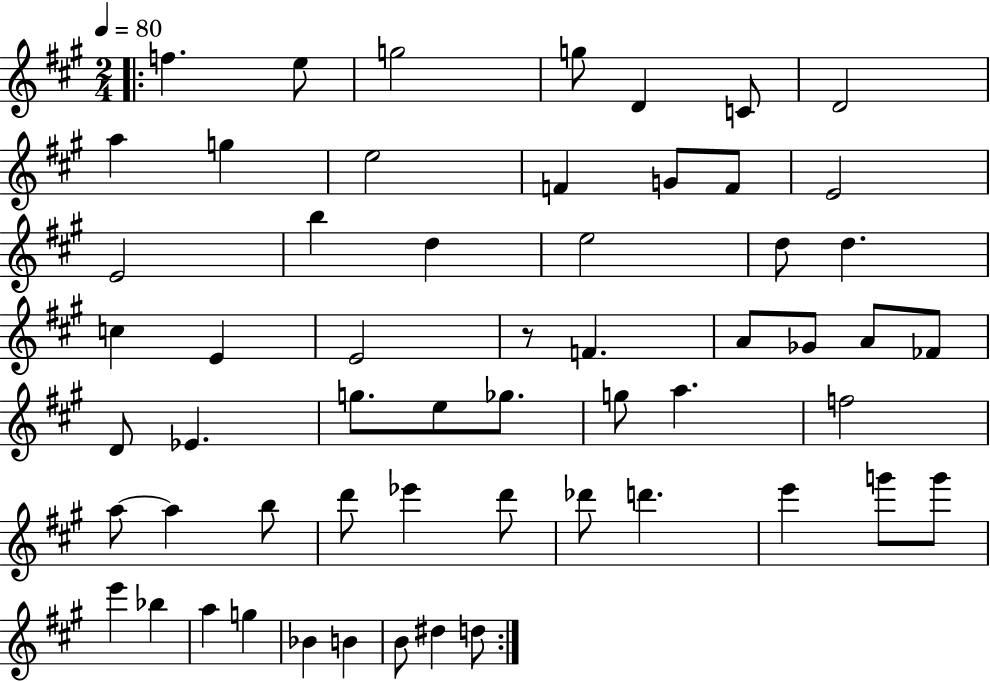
F5/q. E5/e G5/h G5/e D4/q C4/e D4/h A5/q G5/q E5/h F4/q G4/e F4/e E4/h E4/h B5/q D5/q E5/h D5/e D5/q. C5/q E4/q E4/h R/e F4/q. A4/e Gb4/e A4/e Fb4/e D4/e Eb4/q. G5/e. E5/e Gb5/e. G5/e A5/q. F5/h A5/e A5/q B5/e D6/e Eb6/q D6/e Db6/e D6/q. E6/q G6/e G6/e E6/q Bb5/q A5/q G5/q Bb4/q B4/q B4/e D#5/q D5/e